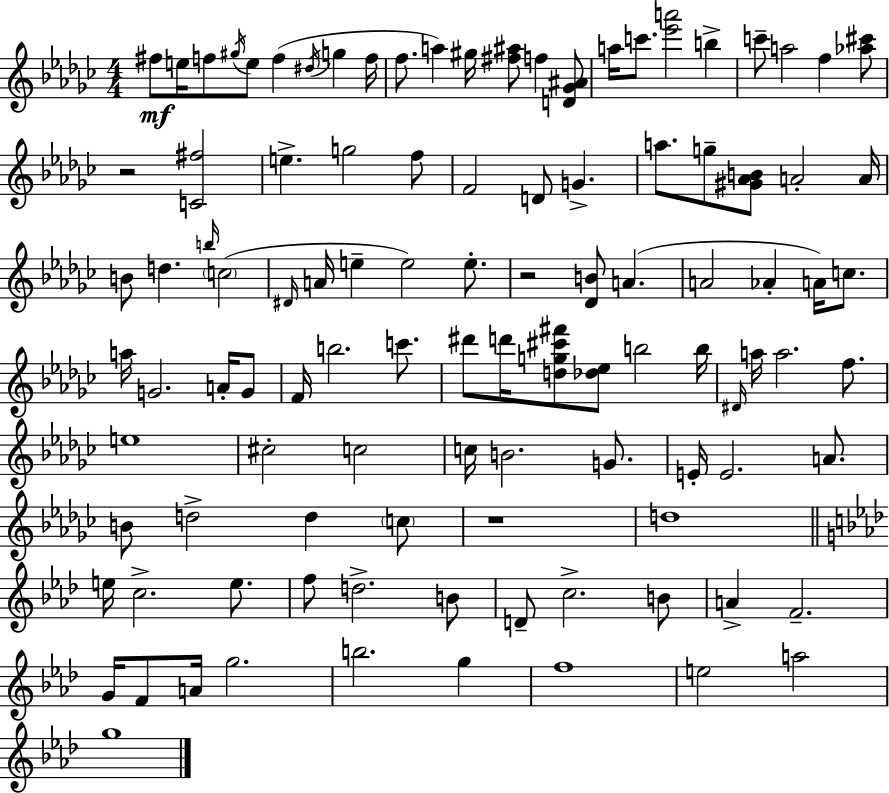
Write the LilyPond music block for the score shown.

{
  \clef treble
  \numericTimeSignature
  \time 4/4
  \key ees \minor
  fis''8\mf e''16 f''8 \acciaccatura { gis''16 } e''8 f''4( \acciaccatura { dis''16 } g''4 f''16 | f''8. a''4) gis''16 <fis'' ais''>8 f''4 <d' ges' ais'>8 | a''16 c'''8. <ees''' a'''>2 b''4-> | c'''8-- a''2 f''4 <aes'' cis'''>8 | \break r2 <c' fis''>2 | e''4.-> g''2 f''8 | f'2 d'8 g'4.-> | a''8. g''8-- <gis' aes' b'>8 a'2-. a'16 | \break b'8 d''4. \grace { b''16 } \parenthesize c''2( | \grace { dis'16 } a'16 e''4-- e''2) e''8.-. | r2 <des' b'>8 a'4.( | a'2 aes'4-. a'16) c''8. | \break a''16 g'2. a'16-. g'8 | f'16 b''2. c'''8. | dis'''8 d'''16 <d'' g'' cis''' fis'''>8 <des'' ees''>8 b''2 b''16 | \grace { dis'16 } a''16 a''2. f''8. | \break e''1 | cis''2-. c''2 | c''16 b'2. g'8. | e'16-. e'2. a'8. | \break b'8 d''2-> d''4 \parenthesize c''8 | r1 | d''1 | \bar "||" \break \key aes \major e''16 c''2.-> e''8. | f''8 d''2.-> b'8 | d'8-- c''2.-> b'8 | a'4-> f'2.-- | \break g'16 f'8 a'16 g''2. | b''2. g''4 | f''1 | e''2 a''2 | \break g''1 | \bar "|."
}